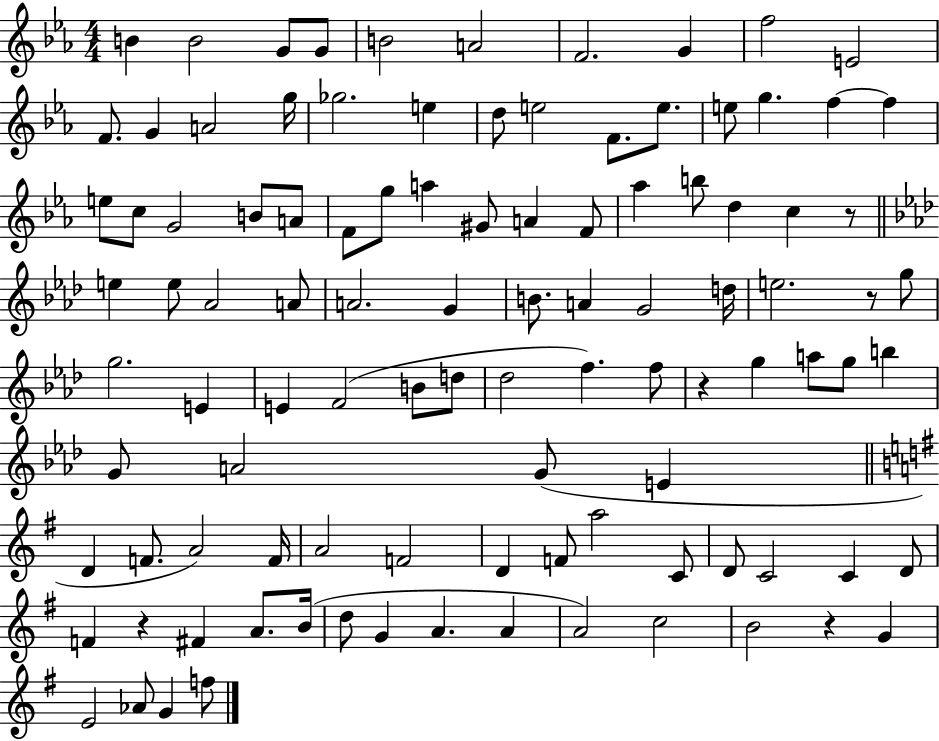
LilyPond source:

{
  \clef treble
  \numericTimeSignature
  \time 4/4
  \key ees \major
  b'4 b'2 g'8 g'8 | b'2 a'2 | f'2. g'4 | f''2 e'2 | \break f'8. g'4 a'2 g''16 | ges''2. e''4 | d''8 e''2 f'8. e''8. | e''8 g''4. f''4~ f''4 | \break e''8 c''8 g'2 b'8 a'8 | f'8 g''8 a''4 gis'8 a'4 f'8 | aes''4 b''8 d''4 c''4 r8 | \bar "||" \break \key aes \major e''4 e''8 aes'2 a'8 | a'2. g'4 | b'8. a'4 g'2 d''16 | e''2. r8 g''8 | \break g''2. e'4 | e'4 f'2( b'8 d''8 | des''2 f''4.) f''8 | r4 g''4 a''8 g''8 b''4 | \break g'8 a'2 g'8( e'4 | \bar "||" \break \key g \major d'4 f'8. a'2) f'16 | a'2 f'2 | d'4 f'8 a''2 c'8 | d'8 c'2 c'4 d'8 | \break f'4 r4 fis'4 a'8. b'16( | d''8 g'4 a'4. a'4 | a'2) c''2 | b'2 r4 g'4 | \break e'2 aes'8 g'4 f''8 | \bar "|."
}